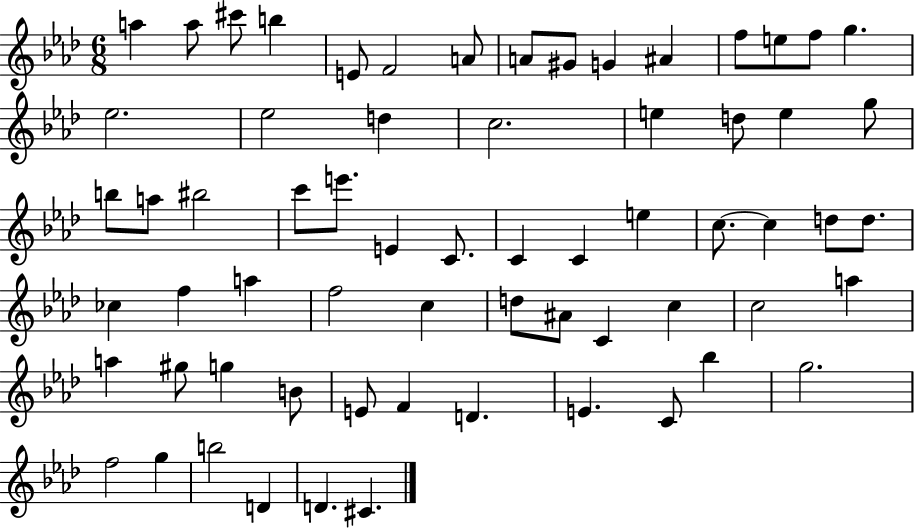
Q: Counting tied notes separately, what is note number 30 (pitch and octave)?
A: C4